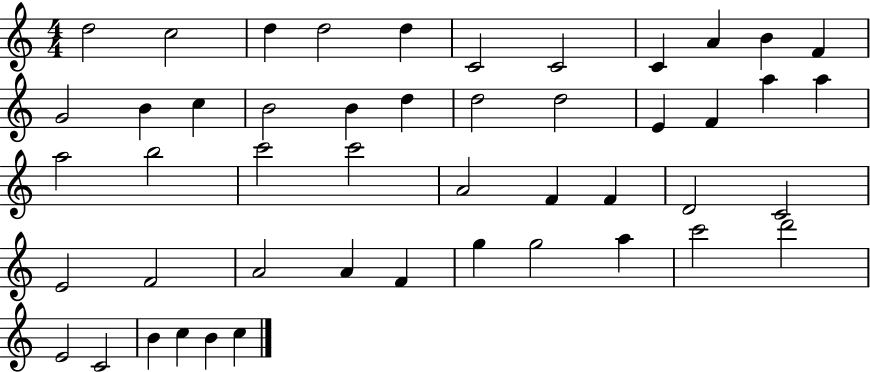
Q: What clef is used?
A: treble